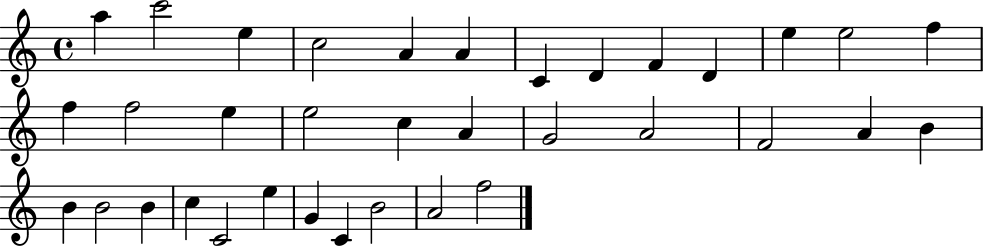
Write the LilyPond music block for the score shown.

{
  \clef treble
  \time 4/4
  \defaultTimeSignature
  \key c \major
  a''4 c'''2 e''4 | c''2 a'4 a'4 | c'4 d'4 f'4 d'4 | e''4 e''2 f''4 | \break f''4 f''2 e''4 | e''2 c''4 a'4 | g'2 a'2 | f'2 a'4 b'4 | \break b'4 b'2 b'4 | c''4 c'2 e''4 | g'4 c'4 b'2 | a'2 f''2 | \break \bar "|."
}